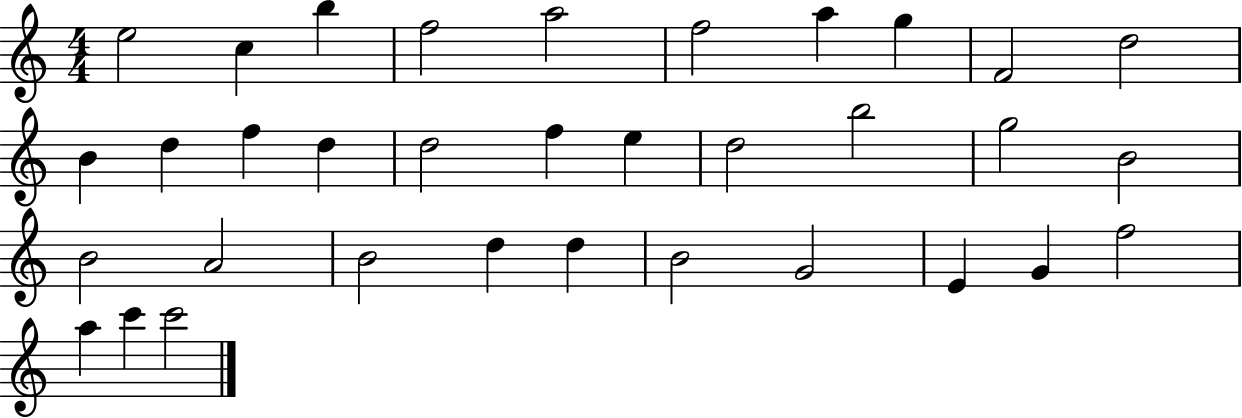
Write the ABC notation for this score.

X:1
T:
M:4/4
L:1/8
K:C
e4 c2 b2 | f4 a4 | f4 a2 g2 | F4 d4 |
B2 d2 f2 d2 | d4 f2 e2 | d4 b4 | g4 B4 |
B4 A4 | B4 d2 d2 | B4 G4 | E2 G2 f4 |
a2 c'2 c'4 |]